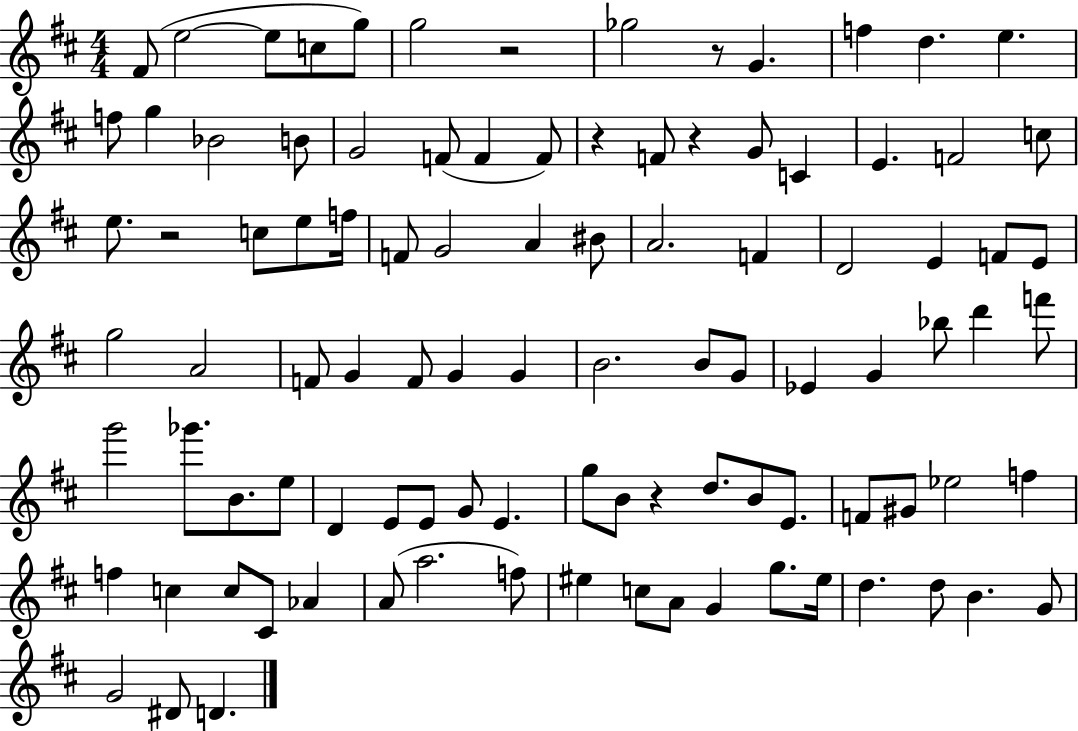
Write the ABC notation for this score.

X:1
T:
M:4/4
L:1/8
K:D
(F e4- e =c g) | g4 z4 | _g4 z =G3 | =f2 d3 e3 |
=f g2 _B4 =B | G4 (=F =F2 =F) | z2 =F z2 G =C2 | E3 =F4 =c |
e3/2 z4 =c e =f/2 | =F G4 A2 ^B | A6 =F2 | D4 E2 =F E |
g4 A4 | =F G2 =F G2 G2 | B6 B G | _E2 G2 _b d'2 =f' |
g'4 _g'3/2 B3/2 e | D2 E E G E3 | g B z2 d3/2 B E3/2 | =F ^G _e4 =f2 |
=f2 =c2 =c ^C _A2 | (A a6 =f) | ^e2 =c A G2 g3/2 ^e/2 | d3 d B3 G |
G4 ^D =D3 |]